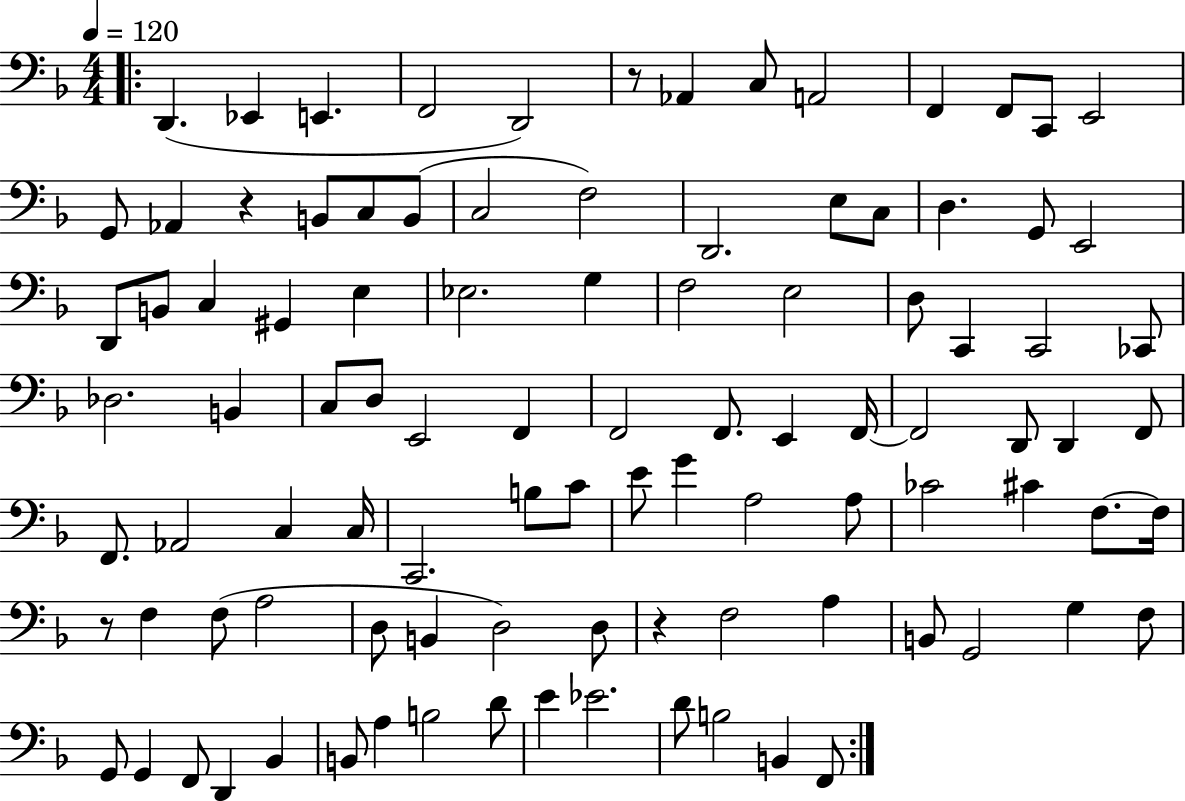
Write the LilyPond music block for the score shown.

{
  \clef bass
  \numericTimeSignature
  \time 4/4
  \key f \major
  \tempo 4 = 120
  \repeat volta 2 { \bar ".|:" d,4.( ees,4 e,4. | f,2 d,2) | r8 aes,4 c8 a,2 | f,4 f,8 c,8 e,2 | \break g,8 aes,4 r4 b,8 c8 b,8( | c2 f2) | d,2. e8 c8 | d4. g,8 e,2 | \break d,8 b,8 c4 gis,4 e4 | ees2. g4 | f2 e2 | d8 c,4 c,2 ces,8 | \break des2. b,4 | c8 d8 e,2 f,4 | f,2 f,8. e,4 f,16~ | f,2 d,8 d,4 f,8 | \break f,8. aes,2 c4 c16 | c,2. b8 c'8 | e'8 g'4 a2 a8 | ces'2 cis'4 f8.~ f16 | \break r8 f4 f8( a2 | d8 b,4 d2) d8 | r4 f2 a4 | b,8 g,2 g4 f8 | \break g,8 g,4 f,8 d,4 bes,4 | b,8 a4 b2 d'8 | e'4 ees'2. | d'8 b2 b,4 f,8 | \break }
}